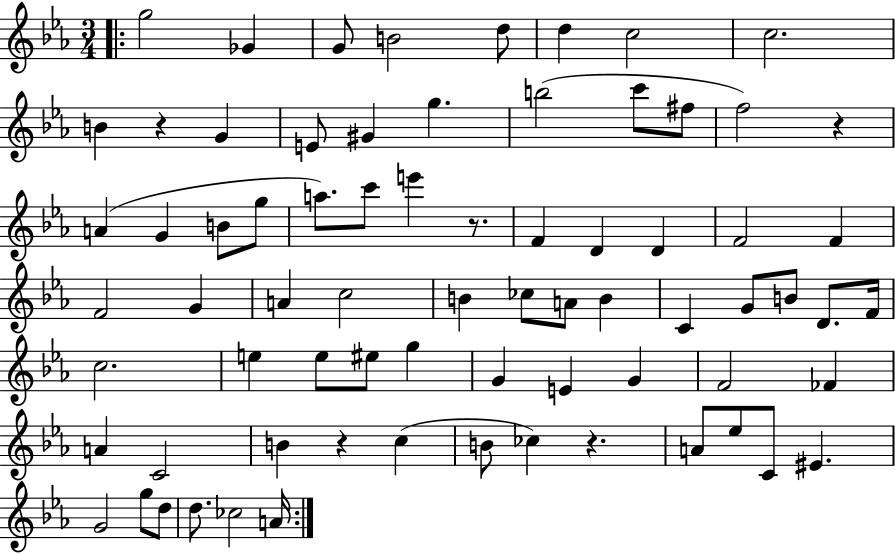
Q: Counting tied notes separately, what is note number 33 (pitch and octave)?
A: C5